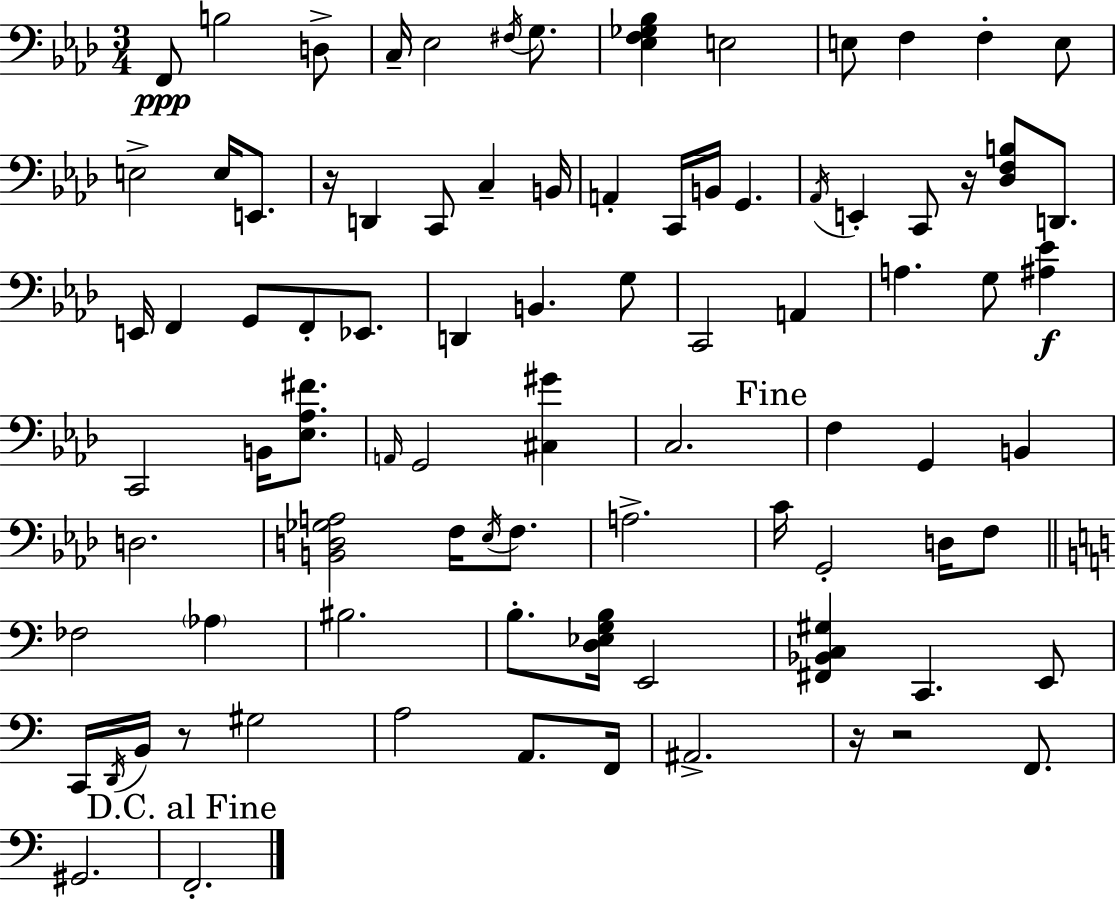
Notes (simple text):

F2/e B3/h D3/e C3/s Eb3/h {F#3/s} G3/e. [Eb3,F3,Gb3,Bb3]/q E3/h E3/e F3/q F3/q E3/e E3/h E3/s E2/e. R/s D2/q C2/e C3/q B2/s A2/q C2/s B2/s G2/q. {Ab2/s} E2/q C2/e R/s [Db3,F3,B3]/e D2/e. E2/s F2/q G2/e F2/e Eb2/e. D2/q B2/q. G3/e C2/h A2/q A3/q. G3/e [A#3,Eb4]/q C2/h B2/s [Eb3,Ab3,F#4]/e. {A2/s} G2/h [C#3,G#4]/q C3/h. F3/q G2/q B2/q D3/h. [B2,D3,Gb3,A3]/h F3/s {Eb3/s} F3/e. A3/h. C4/s G2/h D3/s F3/e Fb3/h Ab3/q B#3/h. B3/e. [D3,Eb3,G3,B3]/s E2/h [F#2,Bb2,C3,G#3]/q C2/q. E2/e C2/s {D2/s} B2/s R/e G#3/h A3/h A2/e. F2/s A#2/h. R/s R/h F2/e. G#2/h. F2/h.